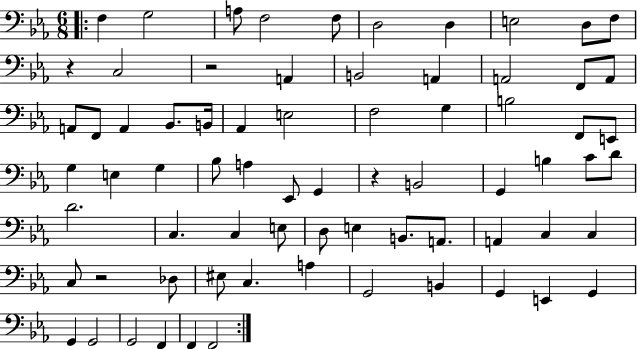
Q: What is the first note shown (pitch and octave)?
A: F3